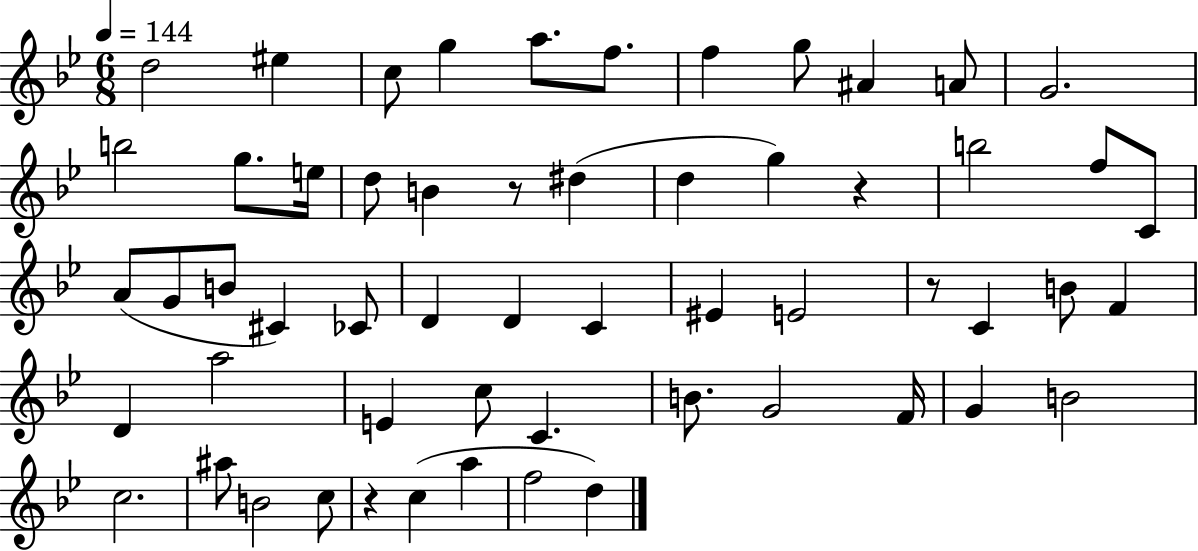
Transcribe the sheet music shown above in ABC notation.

X:1
T:
M:6/8
L:1/8
Q:1/4=144
K:Bb
d4 ^e2 | c g2 a3/2 f3/2 | f2 g ^A2 =A | G6 |
=b4 g3/2 =e/2 | d =B2 z (^d2 | d2 g2) z2 | =b4 f C |
(A G =B ^C2) _C | D2 D2 C2 | ^E2 =E4 | z C2 =B F2 |
D2 a4 | =E2 c C3 | =B3/2 G4 F/2 | G2 =B4 |
c6 | ^a =B4 c | z2 (c2 a2 | f4 d2) |]